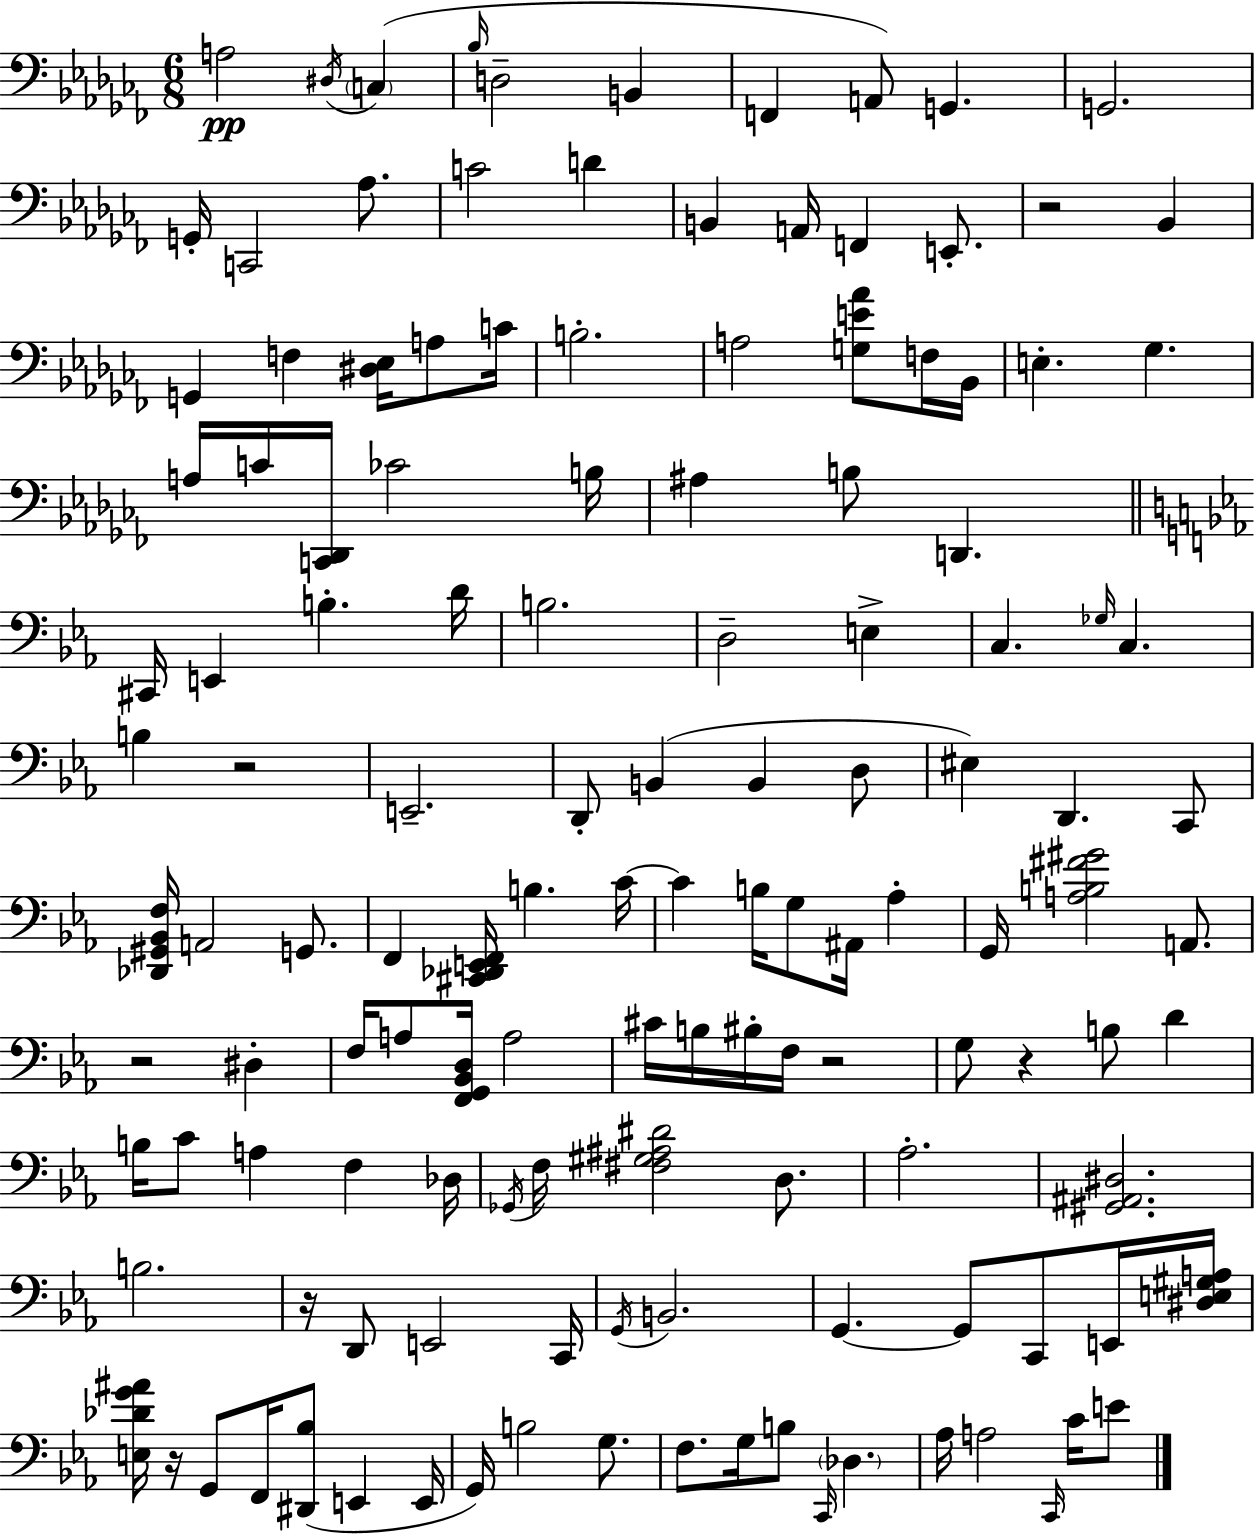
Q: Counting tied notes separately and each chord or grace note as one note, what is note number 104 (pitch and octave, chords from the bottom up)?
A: G2